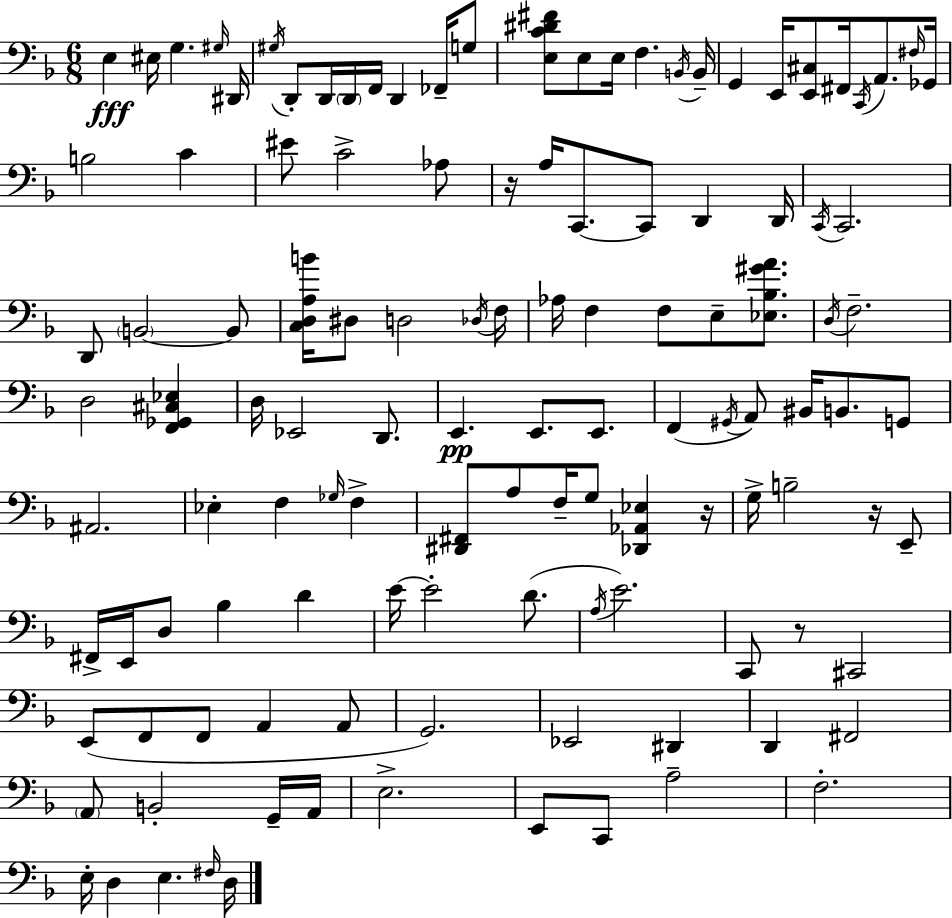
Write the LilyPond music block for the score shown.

{
  \clef bass
  \numericTimeSignature
  \time 6/8
  \key f \major
  e4\fff eis16 g4. \grace { gis16 } dis,16 | \acciaccatura { gis16 } d,8-. d,16 \parenthesize d,16 f,16 d,4 fes,16-- g8 | <e c' dis' fis'>8 e8 e16 f4. \acciaccatura { b,16 } b,16-- | g,4 e,16 <e, cis>8 fis,16 \acciaccatura { c,16 } a,8. \grace { fis16 } ges,16 | \break b2 c'4 | eis'8 c'2-> aes8 | r16 a16 c,8.~ c,8 d,4 d,16 | \acciaccatura { c,16 } c,2. | \break d,8 \parenthesize b,2~ b,8 | <c d a b'>16 dis8 d2 \acciaccatura { des16 } f16 | aes16 f4 f8 e8-- <ees bes gis' a'>8. | \acciaccatura { d16 } f2.-- | \break d2 <f, ges, cis ees>4 | d16 ees,2 d,8. | e,4.\pp e,8. e,8. | f,4( \acciaccatura { gis,16 } a,8) bis,16 b,8. g,8 | \break ais,2. | ees4-. f4 \grace { ges16 } f4-> | <dis, fis,>8 a8 f16-- g8 <des, aes, ees>4 r16 | g16-> b2-- r16 e,8-- | \break fis,16-> e,16 d8 bes4 d'4 | e'16~ e'2-. d'8.( | \acciaccatura { a16 } e'2.) | c,8 r8 cis,2 | \break e,8( f,8 f,8 a,4 a,8 | g,2.) | ees,2 dis,4 | d,4 fis,2 | \break \parenthesize a,8 b,2-. g,16-- a,16 | e2.-> | e,8 c,8 a2-- | f2.-. | \break e16-. d4 e4. \grace { fis16 } d16 | \bar "|."
}